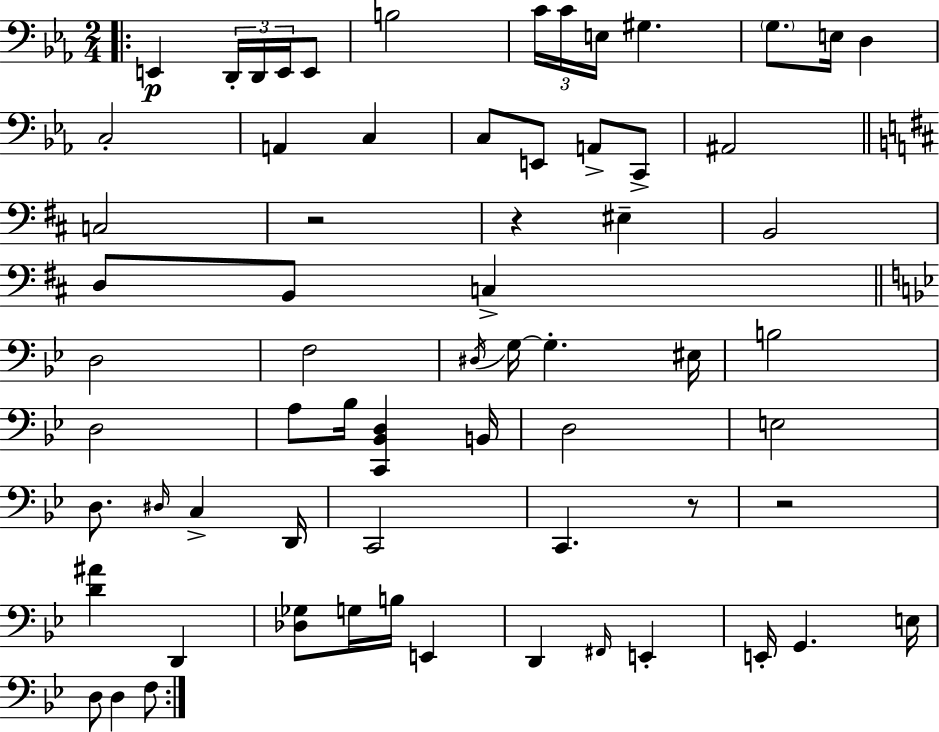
E2/q 3(D2/s D2/s E2/s) E2/e B3/h 3(C4/s C4/s E3/s) G#3/q. G3/e. E3/s D3/q C3/h A2/q C3/q C3/e E2/e A2/e C2/e A#2/h C3/h R/h R/q E#3/q B2/h D3/e B2/e C3/q D3/h F3/h {D#3/s} G3/s G3/q. E#3/s B3/h D3/h A3/e Bb3/s [C2,Bb2,D3]/q B2/s D3/h E3/h D3/e. {D#3/s} C3/q D2/s C2/h C2/q. R/e R/h [D4,A#4]/q D2/q [Db3,Gb3]/e G3/s B3/s E2/q D2/q {F#2/s} E2/q E2/s G2/q. E3/s D3/e D3/q F3/e